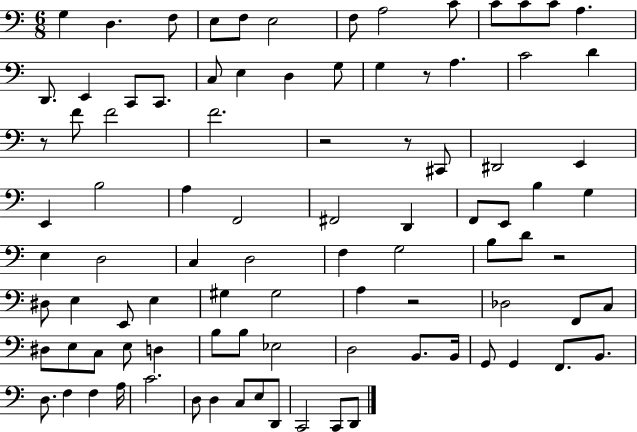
X:1
T:
M:6/8
L:1/8
K:C clef=bass
G,2 D,3 F, | E, F, E,4 | F, A,4 C | C C C A,3 |
D,,3/2 E,,2 C,, C,,3/2 | C, E,2 D,2 G, | G,2 z A,3 | C4 D2 |
z F F4 | F6 | z4 z ^C,, | ^D,,4 E,,2 |
E,,2 B,4 | A,2 F,,4 | ^F,,4 D,,2 | F,, E,, B,2 G,2 |
E,2 D,4 | C,2 D,4 | F,2 G,4 | B, D z4 |
^D, E,2 E,, E,2 | ^G,2 ^G,4 | A,2 z4 | _D,4 F,, C, |
^D, E, C, E, =D,2 | B, B, _E,4 | D,4 B,,3/2 B,,/2 | G,, G,,2 F,,3/2 B,,3/2 |
D,3/2 F,2 F,2 A,/2 | C6 | D, D,2 C, E, D,, | C,,4 C,, D,, |]